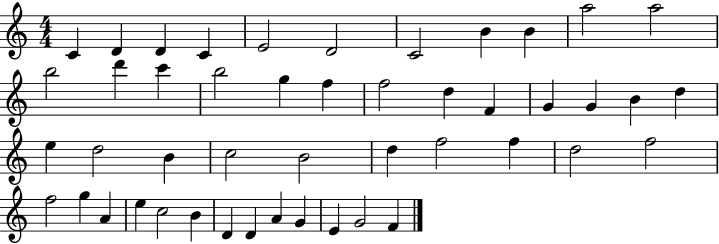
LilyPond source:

{
  \clef treble
  \numericTimeSignature
  \time 4/4
  \key c \major
  c'4 d'4 d'4 c'4 | e'2 d'2 | c'2 b'4 b'4 | a''2 a''2 | \break b''2 d'''4 c'''4 | b''2 g''4 f''4 | f''2 d''4 f'4 | g'4 g'4 b'4 d''4 | \break e''4 d''2 b'4 | c''2 b'2 | d''4 f''2 f''4 | d''2 f''2 | \break f''2 g''4 a'4 | e''4 c''2 b'4 | d'4 d'4 a'4 g'4 | e'4 g'2 f'4 | \break \bar "|."
}